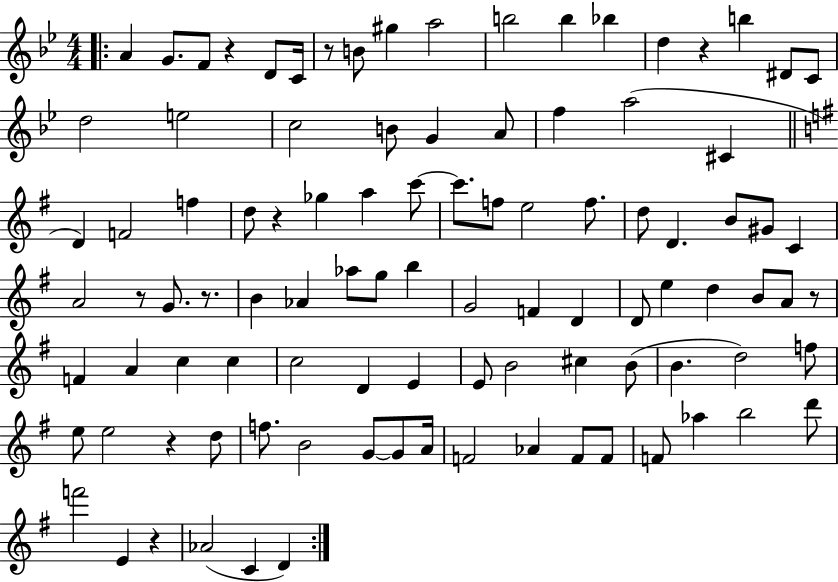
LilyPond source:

{
  \clef treble
  \numericTimeSignature
  \time 4/4
  \key bes \major
  \repeat volta 2 { \bar ".|:" a'4 g'8. f'8 r4 d'8 c'16 | r8 b'8 gis''4 a''2 | b''2 b''4 bes''4 | d''4 r4 b''4 dis'8 c'8 | \break d''2 e''2 | c''2 b'8 g'4 a'8 | f''4 a''2( cis'4 | \bar "||" \break \key g \major d'4) f'2 f''4 | d''8 r4 ges''4 a''4 c'''8~ | c'''8. f''8 e''2 f''8. | d''8 d'4. b'8 gis'8 c'4 | \break a'2 r8 g'8. r8. | b'4 aes'4 aes''8 g''8 b''4 | g'2 f'4 d'4 | d'8 e''4 d''4 b'8 a'8 r8 | \break f'4 a'4 c''4 c''4 | c''2 d'4 e'4 | e'8 b'2 cis''4 b'8( | b'4. d''2) f''8 | \break e''8 e''2 r4 d''8 | f''8. b'2 g'8~ g'8 a'16 | f'2 aes'4 f'8 f'8 | f'8 aes''4 b''2 d'''8 | \break f'''2 e'4 r4 | aes'2( c'4 d'4) | }
}